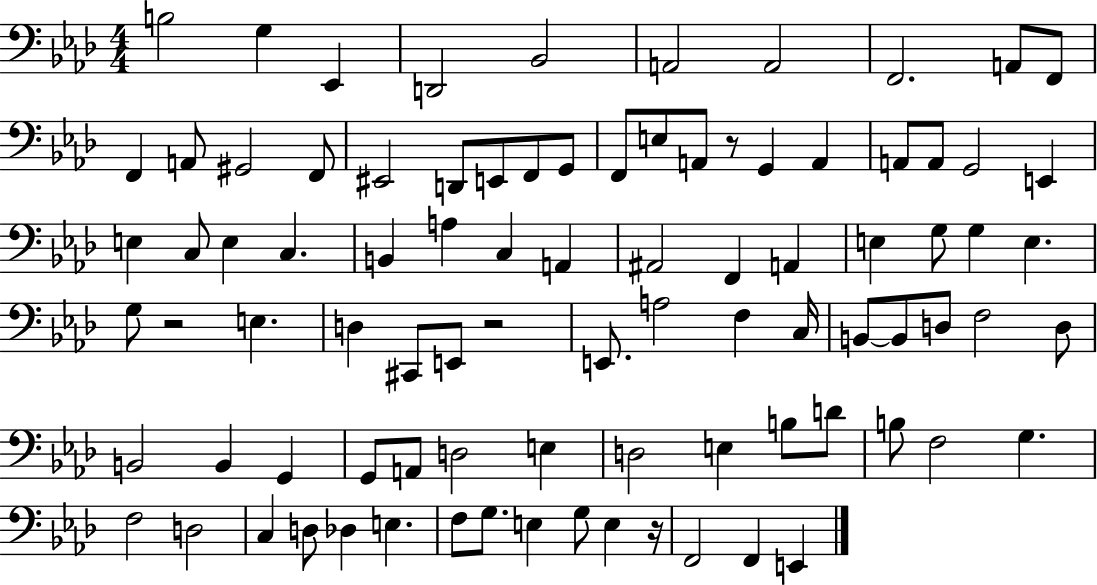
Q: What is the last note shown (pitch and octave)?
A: E2